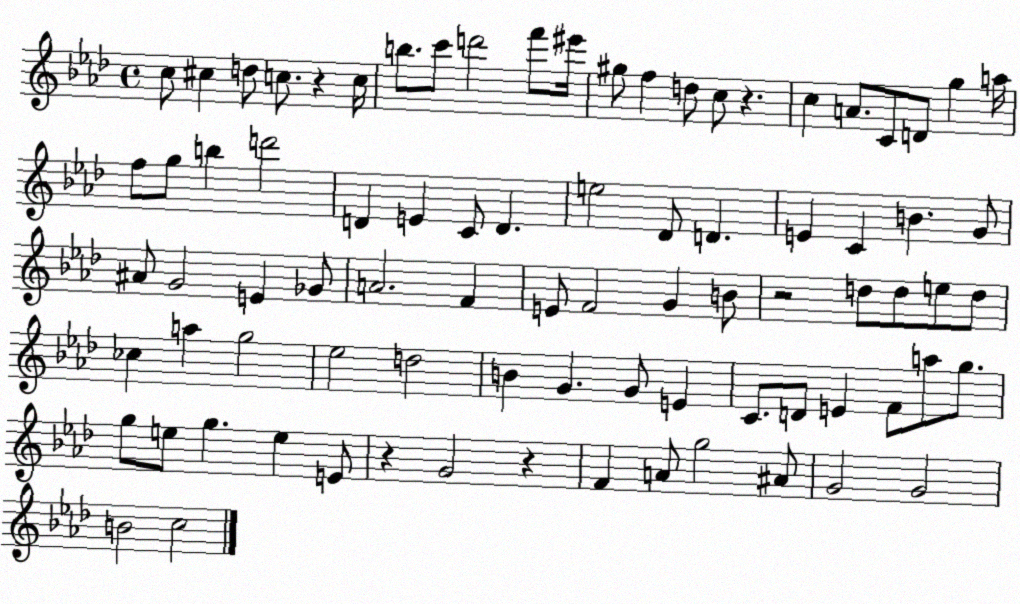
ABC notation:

X:1
T:
M:C
L:1/8
K:Ab
c ^c2 =d =c3/2 z2 =c/2 | =b3/2 c' =d'4 f' ^e'/2 | ^g f2 =d c z3 | c2 =A3/2 C =D g2 =a/2 |
f g =b2 =d'4 | =D2 =E2 C =D3 | =e4 D =D3 | =E2 C2 =B3 G |
^A G4 =E2 _G | =A6 F2 | =E F4 G2 =B | z4 =d =d =e =d |
_c2 =a2 g4 | e4 =d4 | =B2 G3 G =E2 | C3/2 =D =E2 F =a g3/2 |
g =e g3 =e2 =E | z2 G4 z2 | F2 =A g4 ^A | G4 G4 |
=B4 c4 |]